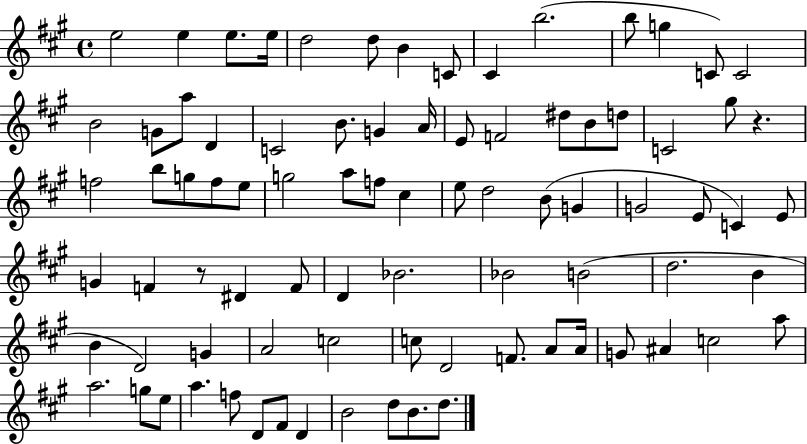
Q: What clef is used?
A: treble